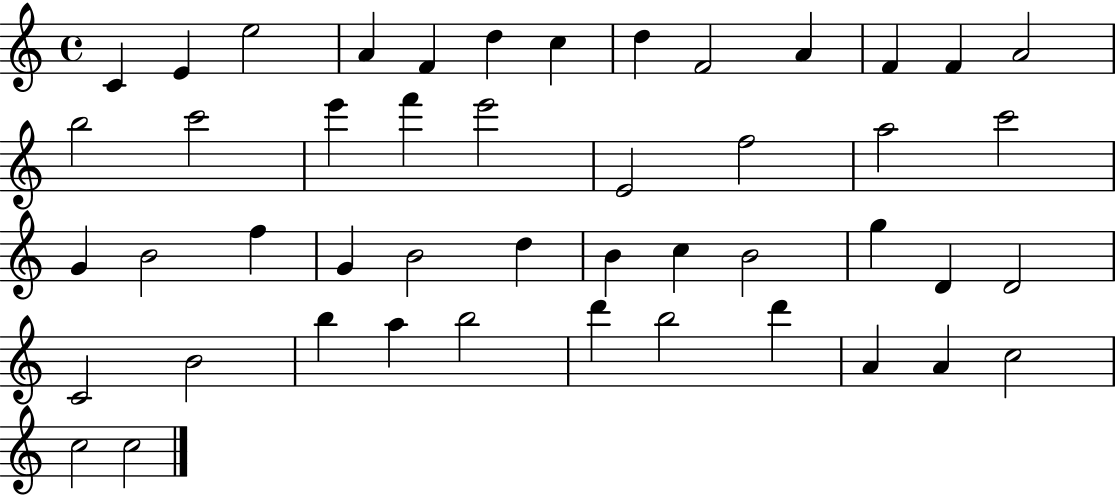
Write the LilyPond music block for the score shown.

{
  \clef treble
  \time 4/4
  \defaultTimeSignature
  \key c \major
  c'4 e'4 e''2 | a'4 f'4 d''4 c''4 | d''4 f'2 a'4 | f'4 f'4 a'2 | \break b''2 c'''2 | e'''4 f'''4 e'''2 | e'2 f''2 | a''2 c'''2 | \break g'4 b'2 f''4 | g'4 b'2 d''4 | b'4 c''4 b'2 | g''4 d'4 d'2 | \break c'2 b'2 | b''4 a''4 b''2 | d'''4 b''2 d'''4 | a'4 a'4 c''2 | \break c''2 c''2 | \bar "|."
}